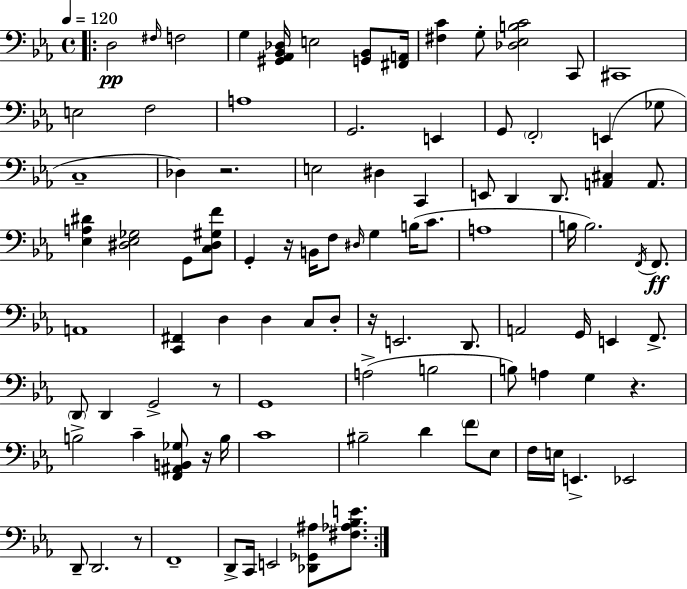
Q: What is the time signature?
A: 4/4